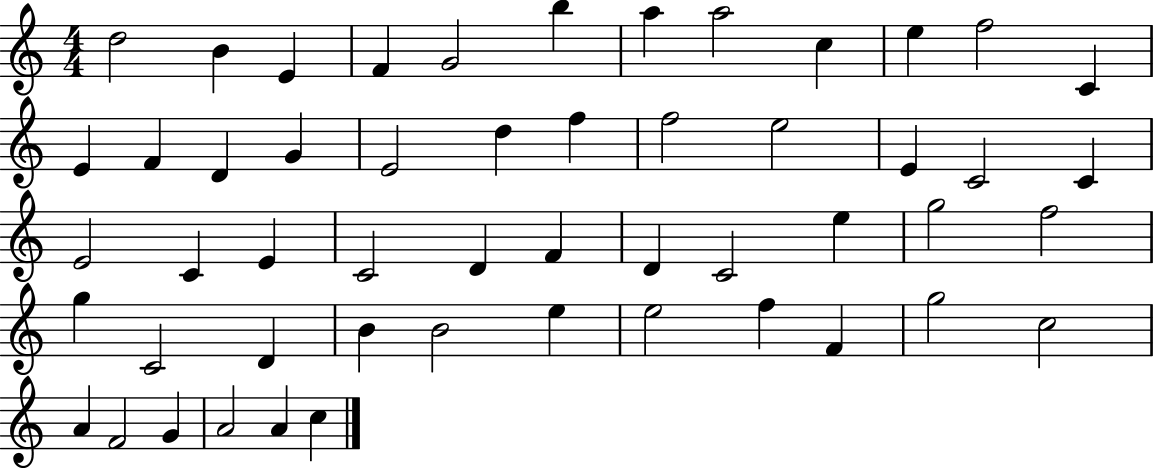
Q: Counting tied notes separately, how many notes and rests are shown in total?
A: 52